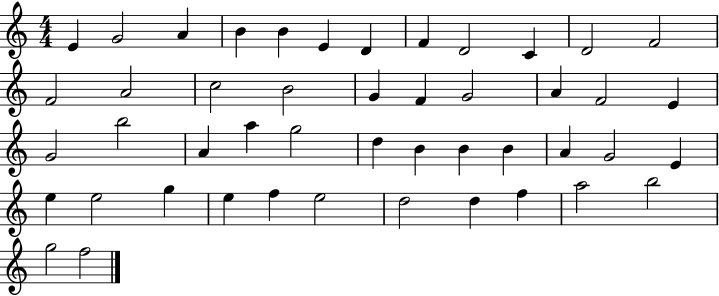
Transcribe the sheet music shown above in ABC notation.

X:1
T:
M:4/4
L:1/8
K:C
E2 G4 A2 | B2 B2 E2 D2 | F2 D4 C2 | D4 F4 |
F4 A4 | c4 B4 | G2 F2 G4 | A2 F4 E2 |
G4 b4 | A2 a2 g4 | d2 B2 B2 B2 | A2 G4 E2 |
e2 e4 g2 | e2 f2 e4 | d4 d2 f2 | a4 b4 |
g4 f4 |]